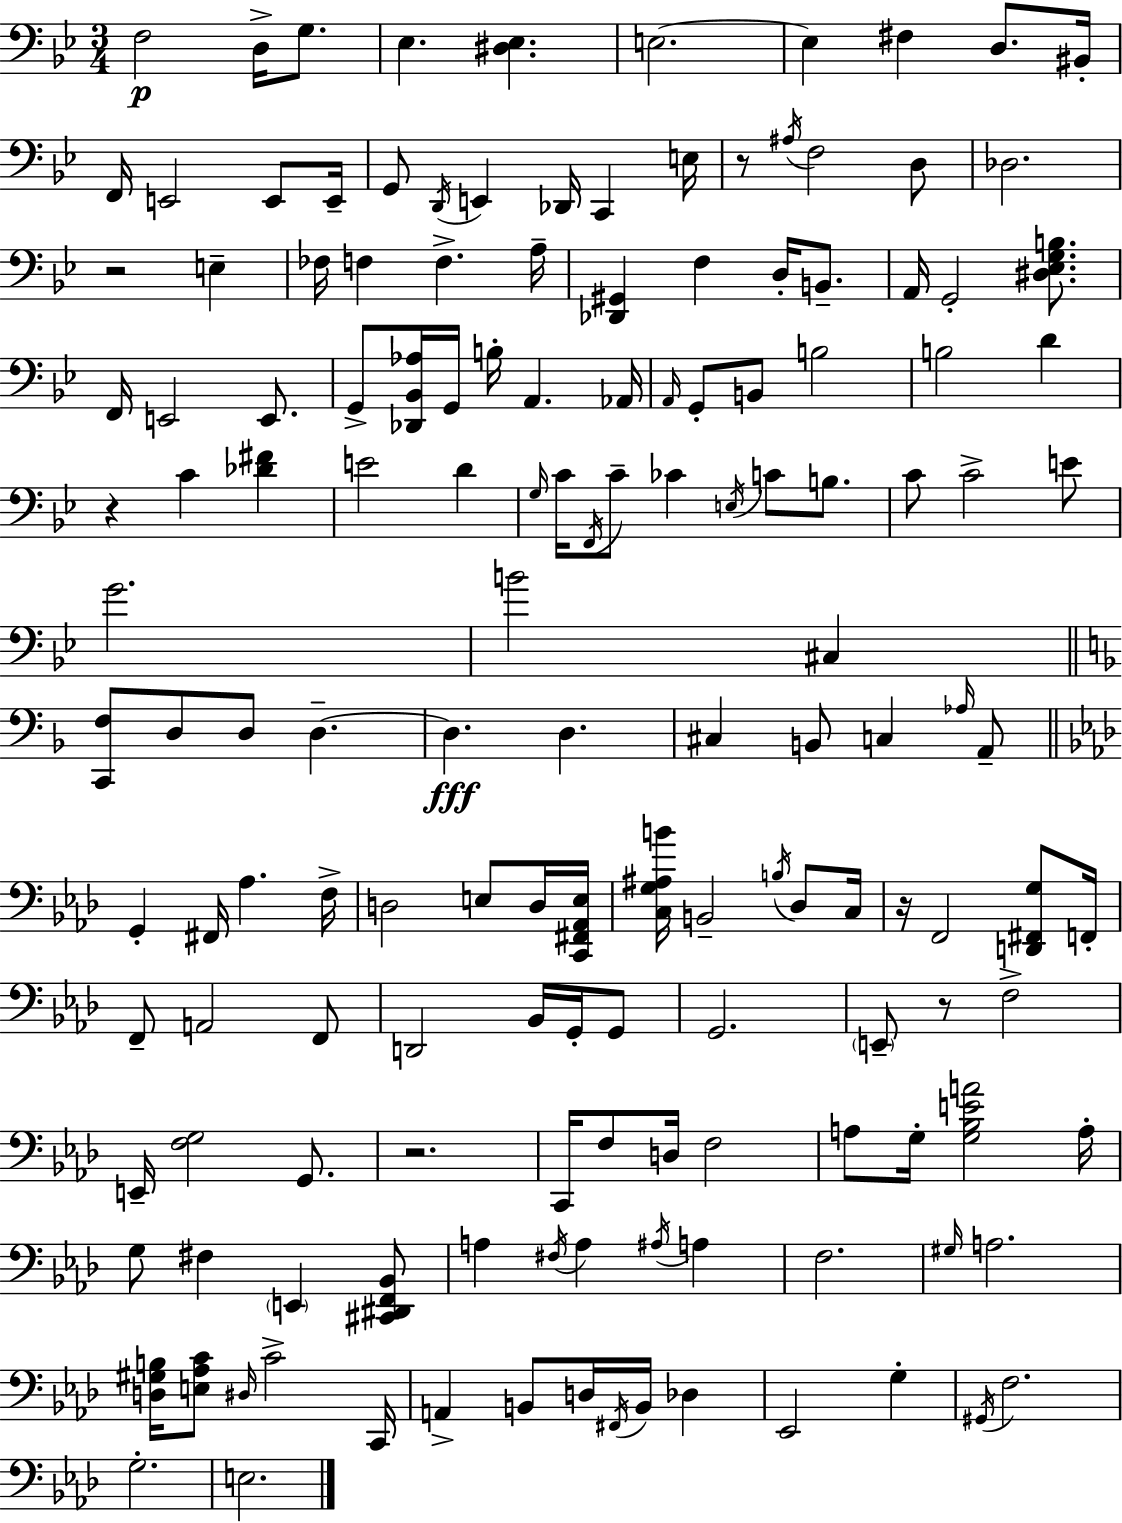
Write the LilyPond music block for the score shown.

{
  \clef bass
  \numericTimeSignature
  \time 3/4
  \key g \minor
  f2\p d16-> g8. | ees4. <dis ees>4. | e2.~ | e4 fis4 d8. bis,16-. | \break f,16 e,2 e,8 e,16-- | g,8 \acciaccatura { d,16 } e,4 des,16 c,4 e16 | r8 \acciaccatura { ais16 } f2 d8 | des2. | \break r2 e4-- | fes16 f4 f4.-> a16-- | <des, gis,>4 f4 d16-. b,8.-- | a,16 g,2-. <dis ees g b>8. | \break f,16 e,2 e,8. | g,8-> <des, bes, aes>16 g,16 b16-. a,4. aes,16 | \grace { a,16 } g,8-. b,8 b2 | b2 d'4 | \break r4 c'4 <des' fis'>4 | e'2 d'4 | \grace { g16 } c'16 \acciaccatura { f,16 } c'8-- ces'4 \acciaccatura { e16 } c'8 b8. | c'8 c'2-> e'8 | \break g'2. | b'2 cis4 | \bar "||" \break \key f \major <c, f>8 d8 d8 d4.--~ | d4.\fff d4. | cis4 b,8 c4 \grace { aes16 } a,8-- | \bar "||" \break \key aes \major g,4-. fis,16 aes4. f16-> | d2 e8 d16 <c, fis, aes, e>16 | <c g ais b'>16 b,2-- \acciaccatura { b16 } des8 c16 | r16 f,2 <d, fis, g>8 f,16-. | \break f,8-- a,2 f,8 | d,2 bes,16 g,16-. g,8 | g,2. | \parenthesize e,8-- r8 f2-> | \break e,16-- <f g>2 g,8. | r2. | c,16 f8 d16 f2 | a8 g16-. <g bes e' a'>2 a16-. | \break g8 fis4 \parenthesize e,4 <cis, dis, f, bes,>8 | a4 \acciaccatura { fis16 } a4 \acciaccatura { ais16 } a4 | f2. | \grace { gis16 } a2. | \break <d gis b>16 <e aes c'>8 \grace { dis16 } c'2-> c,16 | a,4-> b,8 d16 \acciaccatura { fis,16 } b,16 des4 | ees,2 g4-. | \acciaccatura { gis,16 } f2. | \break g2.-. | e2. | \bar "|."
}